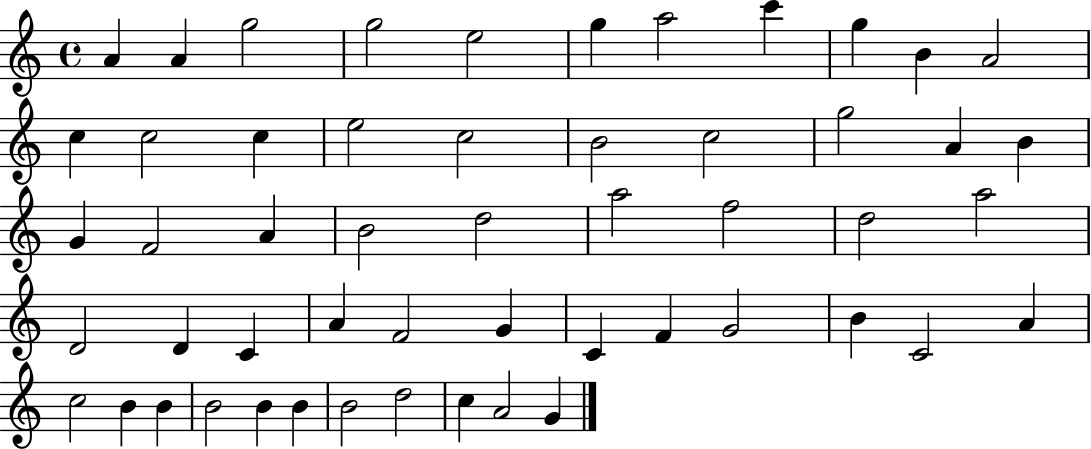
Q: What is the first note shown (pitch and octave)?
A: A4